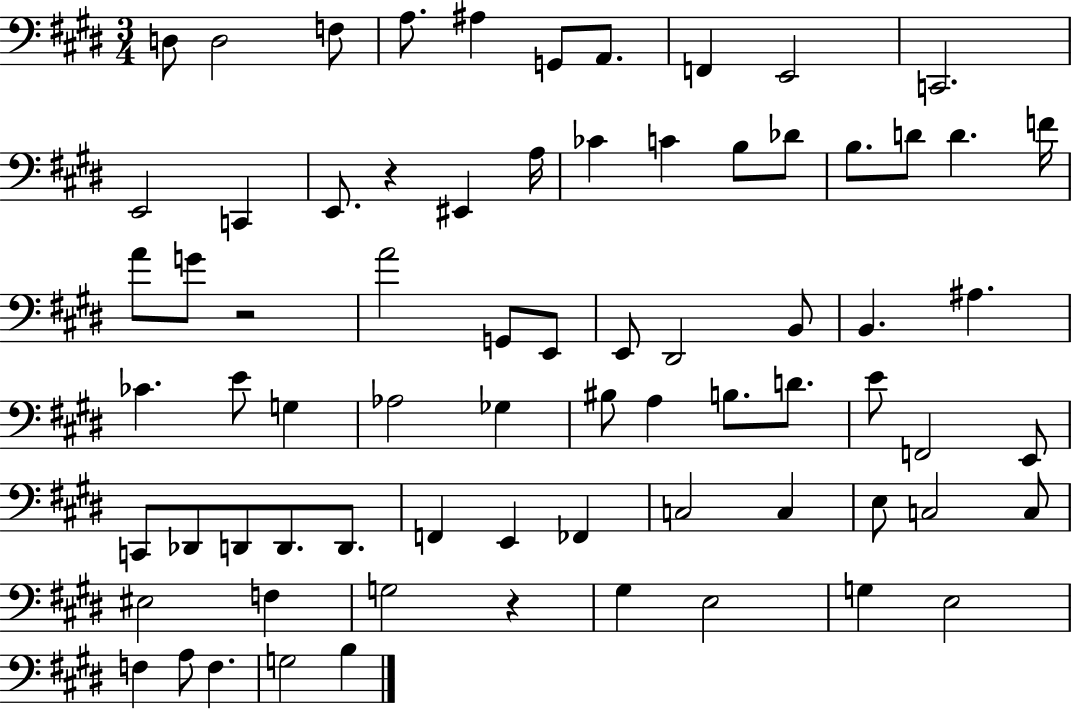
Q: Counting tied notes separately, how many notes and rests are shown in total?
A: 73